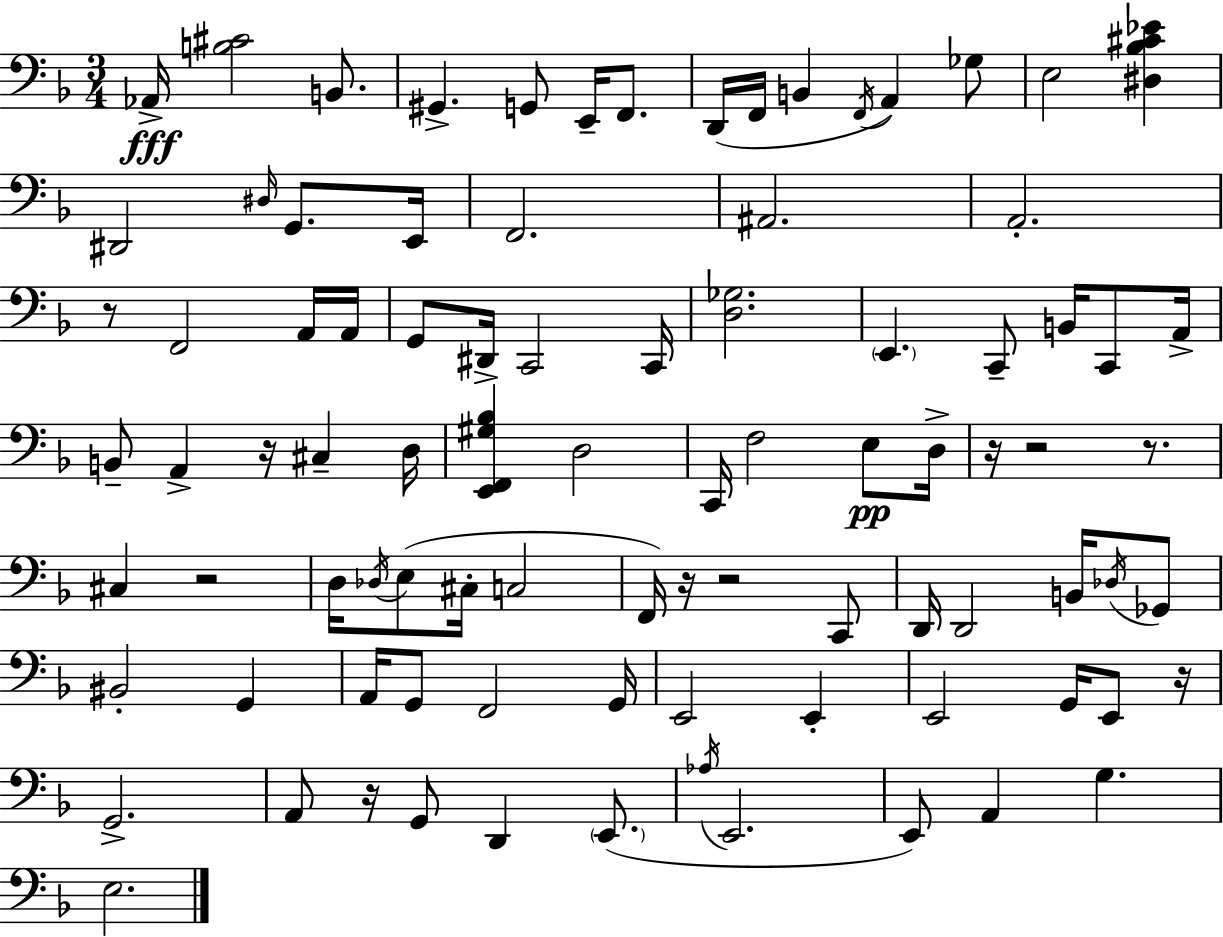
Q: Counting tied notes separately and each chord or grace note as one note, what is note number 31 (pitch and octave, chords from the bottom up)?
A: E2